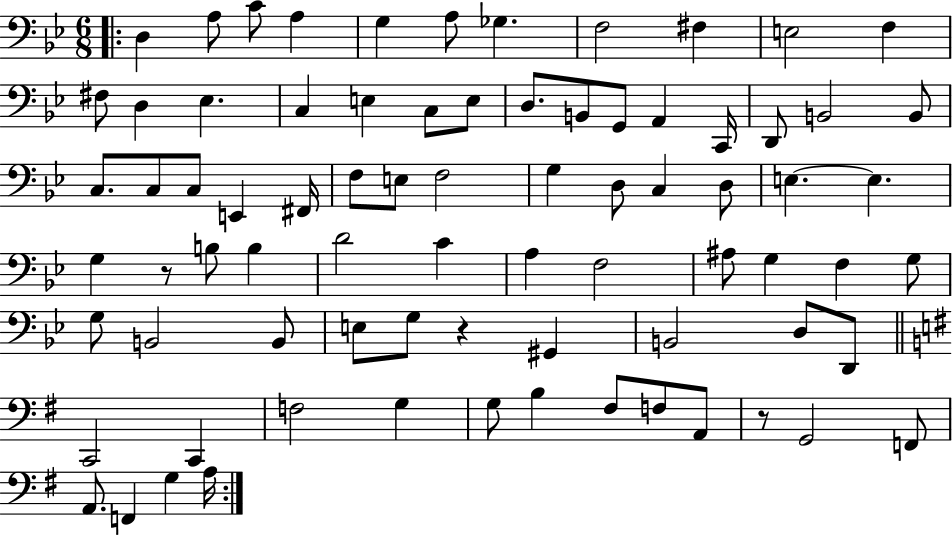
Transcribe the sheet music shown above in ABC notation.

X:1
T:
M:6/8
L:1/8
K:Bb clef=bass
|: D,2 A, C A,2 | G,2 A, _G,3 | F,4 ^F,2 | =E,4 F,2 |
^F, D,2 E,3 | C,2 =E,2 C, =E, | D,3/2 =B,, G,, A,,2 C,,/2 | D,, =B,,4 =B,, |
C,3/2 C, C, =E,,2 ^F,,/2 | F, =E, F,4 | G,2 D, C,2 D, | =E,3- =E,3 |
G,2 z =B, =B,2 | D4 C2 | A,2 F,4 | ^A, G,2 F,2 G, |
G, =B,,4 =B,, | =E, G, z2 ^G,,2 | =B,,4 D, D,, ||
K:Em clef=bass
C,,4 C,,2 | =F,4 G,2 | G, B,2 F, =F, A,, | z G,,4 =F,, |
A,,3/2 =F,,2 G,2 A,/2 :|